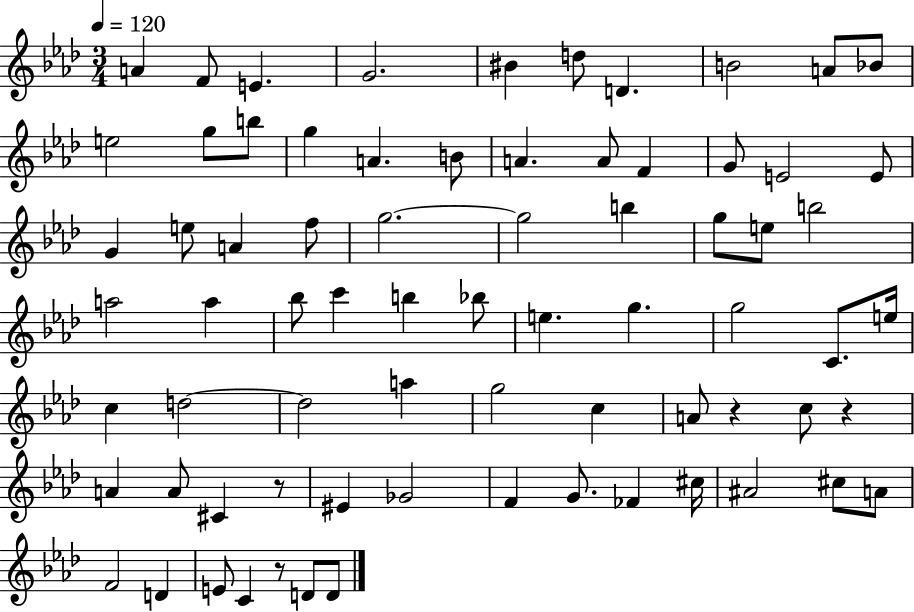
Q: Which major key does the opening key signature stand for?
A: Ab major